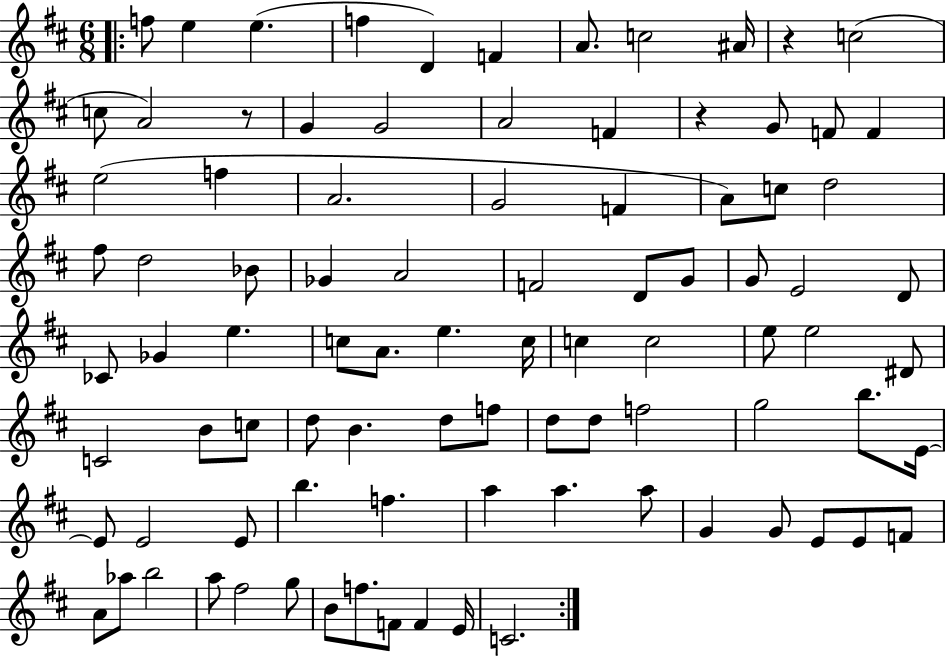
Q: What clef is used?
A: treble